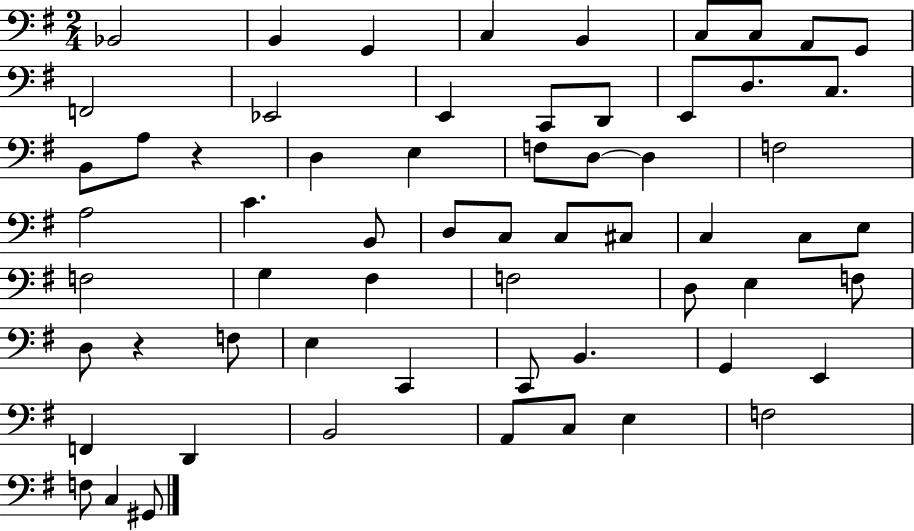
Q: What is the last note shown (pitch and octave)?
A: G#2